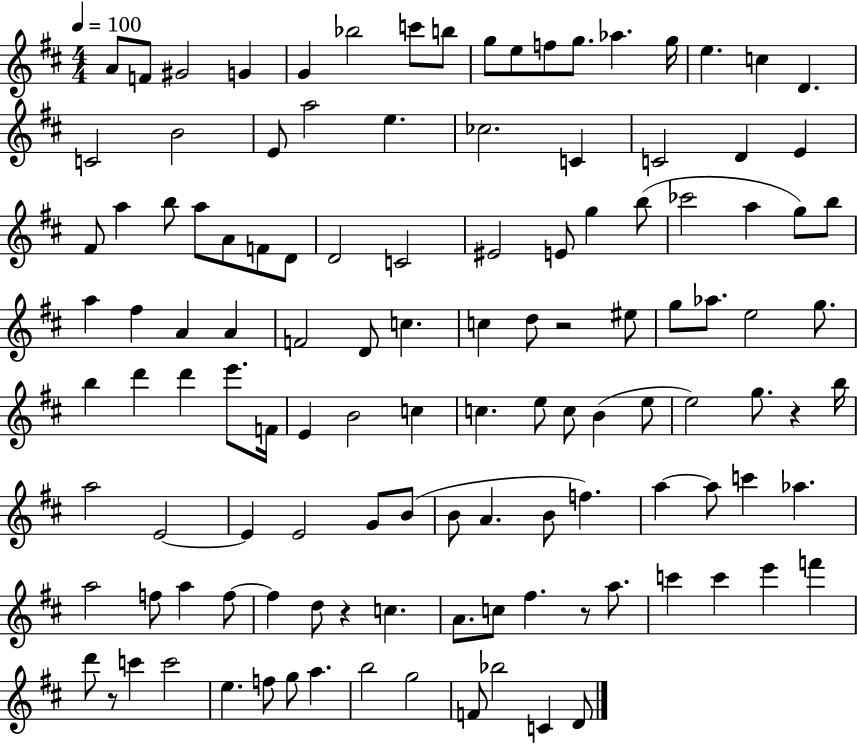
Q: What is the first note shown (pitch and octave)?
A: A4